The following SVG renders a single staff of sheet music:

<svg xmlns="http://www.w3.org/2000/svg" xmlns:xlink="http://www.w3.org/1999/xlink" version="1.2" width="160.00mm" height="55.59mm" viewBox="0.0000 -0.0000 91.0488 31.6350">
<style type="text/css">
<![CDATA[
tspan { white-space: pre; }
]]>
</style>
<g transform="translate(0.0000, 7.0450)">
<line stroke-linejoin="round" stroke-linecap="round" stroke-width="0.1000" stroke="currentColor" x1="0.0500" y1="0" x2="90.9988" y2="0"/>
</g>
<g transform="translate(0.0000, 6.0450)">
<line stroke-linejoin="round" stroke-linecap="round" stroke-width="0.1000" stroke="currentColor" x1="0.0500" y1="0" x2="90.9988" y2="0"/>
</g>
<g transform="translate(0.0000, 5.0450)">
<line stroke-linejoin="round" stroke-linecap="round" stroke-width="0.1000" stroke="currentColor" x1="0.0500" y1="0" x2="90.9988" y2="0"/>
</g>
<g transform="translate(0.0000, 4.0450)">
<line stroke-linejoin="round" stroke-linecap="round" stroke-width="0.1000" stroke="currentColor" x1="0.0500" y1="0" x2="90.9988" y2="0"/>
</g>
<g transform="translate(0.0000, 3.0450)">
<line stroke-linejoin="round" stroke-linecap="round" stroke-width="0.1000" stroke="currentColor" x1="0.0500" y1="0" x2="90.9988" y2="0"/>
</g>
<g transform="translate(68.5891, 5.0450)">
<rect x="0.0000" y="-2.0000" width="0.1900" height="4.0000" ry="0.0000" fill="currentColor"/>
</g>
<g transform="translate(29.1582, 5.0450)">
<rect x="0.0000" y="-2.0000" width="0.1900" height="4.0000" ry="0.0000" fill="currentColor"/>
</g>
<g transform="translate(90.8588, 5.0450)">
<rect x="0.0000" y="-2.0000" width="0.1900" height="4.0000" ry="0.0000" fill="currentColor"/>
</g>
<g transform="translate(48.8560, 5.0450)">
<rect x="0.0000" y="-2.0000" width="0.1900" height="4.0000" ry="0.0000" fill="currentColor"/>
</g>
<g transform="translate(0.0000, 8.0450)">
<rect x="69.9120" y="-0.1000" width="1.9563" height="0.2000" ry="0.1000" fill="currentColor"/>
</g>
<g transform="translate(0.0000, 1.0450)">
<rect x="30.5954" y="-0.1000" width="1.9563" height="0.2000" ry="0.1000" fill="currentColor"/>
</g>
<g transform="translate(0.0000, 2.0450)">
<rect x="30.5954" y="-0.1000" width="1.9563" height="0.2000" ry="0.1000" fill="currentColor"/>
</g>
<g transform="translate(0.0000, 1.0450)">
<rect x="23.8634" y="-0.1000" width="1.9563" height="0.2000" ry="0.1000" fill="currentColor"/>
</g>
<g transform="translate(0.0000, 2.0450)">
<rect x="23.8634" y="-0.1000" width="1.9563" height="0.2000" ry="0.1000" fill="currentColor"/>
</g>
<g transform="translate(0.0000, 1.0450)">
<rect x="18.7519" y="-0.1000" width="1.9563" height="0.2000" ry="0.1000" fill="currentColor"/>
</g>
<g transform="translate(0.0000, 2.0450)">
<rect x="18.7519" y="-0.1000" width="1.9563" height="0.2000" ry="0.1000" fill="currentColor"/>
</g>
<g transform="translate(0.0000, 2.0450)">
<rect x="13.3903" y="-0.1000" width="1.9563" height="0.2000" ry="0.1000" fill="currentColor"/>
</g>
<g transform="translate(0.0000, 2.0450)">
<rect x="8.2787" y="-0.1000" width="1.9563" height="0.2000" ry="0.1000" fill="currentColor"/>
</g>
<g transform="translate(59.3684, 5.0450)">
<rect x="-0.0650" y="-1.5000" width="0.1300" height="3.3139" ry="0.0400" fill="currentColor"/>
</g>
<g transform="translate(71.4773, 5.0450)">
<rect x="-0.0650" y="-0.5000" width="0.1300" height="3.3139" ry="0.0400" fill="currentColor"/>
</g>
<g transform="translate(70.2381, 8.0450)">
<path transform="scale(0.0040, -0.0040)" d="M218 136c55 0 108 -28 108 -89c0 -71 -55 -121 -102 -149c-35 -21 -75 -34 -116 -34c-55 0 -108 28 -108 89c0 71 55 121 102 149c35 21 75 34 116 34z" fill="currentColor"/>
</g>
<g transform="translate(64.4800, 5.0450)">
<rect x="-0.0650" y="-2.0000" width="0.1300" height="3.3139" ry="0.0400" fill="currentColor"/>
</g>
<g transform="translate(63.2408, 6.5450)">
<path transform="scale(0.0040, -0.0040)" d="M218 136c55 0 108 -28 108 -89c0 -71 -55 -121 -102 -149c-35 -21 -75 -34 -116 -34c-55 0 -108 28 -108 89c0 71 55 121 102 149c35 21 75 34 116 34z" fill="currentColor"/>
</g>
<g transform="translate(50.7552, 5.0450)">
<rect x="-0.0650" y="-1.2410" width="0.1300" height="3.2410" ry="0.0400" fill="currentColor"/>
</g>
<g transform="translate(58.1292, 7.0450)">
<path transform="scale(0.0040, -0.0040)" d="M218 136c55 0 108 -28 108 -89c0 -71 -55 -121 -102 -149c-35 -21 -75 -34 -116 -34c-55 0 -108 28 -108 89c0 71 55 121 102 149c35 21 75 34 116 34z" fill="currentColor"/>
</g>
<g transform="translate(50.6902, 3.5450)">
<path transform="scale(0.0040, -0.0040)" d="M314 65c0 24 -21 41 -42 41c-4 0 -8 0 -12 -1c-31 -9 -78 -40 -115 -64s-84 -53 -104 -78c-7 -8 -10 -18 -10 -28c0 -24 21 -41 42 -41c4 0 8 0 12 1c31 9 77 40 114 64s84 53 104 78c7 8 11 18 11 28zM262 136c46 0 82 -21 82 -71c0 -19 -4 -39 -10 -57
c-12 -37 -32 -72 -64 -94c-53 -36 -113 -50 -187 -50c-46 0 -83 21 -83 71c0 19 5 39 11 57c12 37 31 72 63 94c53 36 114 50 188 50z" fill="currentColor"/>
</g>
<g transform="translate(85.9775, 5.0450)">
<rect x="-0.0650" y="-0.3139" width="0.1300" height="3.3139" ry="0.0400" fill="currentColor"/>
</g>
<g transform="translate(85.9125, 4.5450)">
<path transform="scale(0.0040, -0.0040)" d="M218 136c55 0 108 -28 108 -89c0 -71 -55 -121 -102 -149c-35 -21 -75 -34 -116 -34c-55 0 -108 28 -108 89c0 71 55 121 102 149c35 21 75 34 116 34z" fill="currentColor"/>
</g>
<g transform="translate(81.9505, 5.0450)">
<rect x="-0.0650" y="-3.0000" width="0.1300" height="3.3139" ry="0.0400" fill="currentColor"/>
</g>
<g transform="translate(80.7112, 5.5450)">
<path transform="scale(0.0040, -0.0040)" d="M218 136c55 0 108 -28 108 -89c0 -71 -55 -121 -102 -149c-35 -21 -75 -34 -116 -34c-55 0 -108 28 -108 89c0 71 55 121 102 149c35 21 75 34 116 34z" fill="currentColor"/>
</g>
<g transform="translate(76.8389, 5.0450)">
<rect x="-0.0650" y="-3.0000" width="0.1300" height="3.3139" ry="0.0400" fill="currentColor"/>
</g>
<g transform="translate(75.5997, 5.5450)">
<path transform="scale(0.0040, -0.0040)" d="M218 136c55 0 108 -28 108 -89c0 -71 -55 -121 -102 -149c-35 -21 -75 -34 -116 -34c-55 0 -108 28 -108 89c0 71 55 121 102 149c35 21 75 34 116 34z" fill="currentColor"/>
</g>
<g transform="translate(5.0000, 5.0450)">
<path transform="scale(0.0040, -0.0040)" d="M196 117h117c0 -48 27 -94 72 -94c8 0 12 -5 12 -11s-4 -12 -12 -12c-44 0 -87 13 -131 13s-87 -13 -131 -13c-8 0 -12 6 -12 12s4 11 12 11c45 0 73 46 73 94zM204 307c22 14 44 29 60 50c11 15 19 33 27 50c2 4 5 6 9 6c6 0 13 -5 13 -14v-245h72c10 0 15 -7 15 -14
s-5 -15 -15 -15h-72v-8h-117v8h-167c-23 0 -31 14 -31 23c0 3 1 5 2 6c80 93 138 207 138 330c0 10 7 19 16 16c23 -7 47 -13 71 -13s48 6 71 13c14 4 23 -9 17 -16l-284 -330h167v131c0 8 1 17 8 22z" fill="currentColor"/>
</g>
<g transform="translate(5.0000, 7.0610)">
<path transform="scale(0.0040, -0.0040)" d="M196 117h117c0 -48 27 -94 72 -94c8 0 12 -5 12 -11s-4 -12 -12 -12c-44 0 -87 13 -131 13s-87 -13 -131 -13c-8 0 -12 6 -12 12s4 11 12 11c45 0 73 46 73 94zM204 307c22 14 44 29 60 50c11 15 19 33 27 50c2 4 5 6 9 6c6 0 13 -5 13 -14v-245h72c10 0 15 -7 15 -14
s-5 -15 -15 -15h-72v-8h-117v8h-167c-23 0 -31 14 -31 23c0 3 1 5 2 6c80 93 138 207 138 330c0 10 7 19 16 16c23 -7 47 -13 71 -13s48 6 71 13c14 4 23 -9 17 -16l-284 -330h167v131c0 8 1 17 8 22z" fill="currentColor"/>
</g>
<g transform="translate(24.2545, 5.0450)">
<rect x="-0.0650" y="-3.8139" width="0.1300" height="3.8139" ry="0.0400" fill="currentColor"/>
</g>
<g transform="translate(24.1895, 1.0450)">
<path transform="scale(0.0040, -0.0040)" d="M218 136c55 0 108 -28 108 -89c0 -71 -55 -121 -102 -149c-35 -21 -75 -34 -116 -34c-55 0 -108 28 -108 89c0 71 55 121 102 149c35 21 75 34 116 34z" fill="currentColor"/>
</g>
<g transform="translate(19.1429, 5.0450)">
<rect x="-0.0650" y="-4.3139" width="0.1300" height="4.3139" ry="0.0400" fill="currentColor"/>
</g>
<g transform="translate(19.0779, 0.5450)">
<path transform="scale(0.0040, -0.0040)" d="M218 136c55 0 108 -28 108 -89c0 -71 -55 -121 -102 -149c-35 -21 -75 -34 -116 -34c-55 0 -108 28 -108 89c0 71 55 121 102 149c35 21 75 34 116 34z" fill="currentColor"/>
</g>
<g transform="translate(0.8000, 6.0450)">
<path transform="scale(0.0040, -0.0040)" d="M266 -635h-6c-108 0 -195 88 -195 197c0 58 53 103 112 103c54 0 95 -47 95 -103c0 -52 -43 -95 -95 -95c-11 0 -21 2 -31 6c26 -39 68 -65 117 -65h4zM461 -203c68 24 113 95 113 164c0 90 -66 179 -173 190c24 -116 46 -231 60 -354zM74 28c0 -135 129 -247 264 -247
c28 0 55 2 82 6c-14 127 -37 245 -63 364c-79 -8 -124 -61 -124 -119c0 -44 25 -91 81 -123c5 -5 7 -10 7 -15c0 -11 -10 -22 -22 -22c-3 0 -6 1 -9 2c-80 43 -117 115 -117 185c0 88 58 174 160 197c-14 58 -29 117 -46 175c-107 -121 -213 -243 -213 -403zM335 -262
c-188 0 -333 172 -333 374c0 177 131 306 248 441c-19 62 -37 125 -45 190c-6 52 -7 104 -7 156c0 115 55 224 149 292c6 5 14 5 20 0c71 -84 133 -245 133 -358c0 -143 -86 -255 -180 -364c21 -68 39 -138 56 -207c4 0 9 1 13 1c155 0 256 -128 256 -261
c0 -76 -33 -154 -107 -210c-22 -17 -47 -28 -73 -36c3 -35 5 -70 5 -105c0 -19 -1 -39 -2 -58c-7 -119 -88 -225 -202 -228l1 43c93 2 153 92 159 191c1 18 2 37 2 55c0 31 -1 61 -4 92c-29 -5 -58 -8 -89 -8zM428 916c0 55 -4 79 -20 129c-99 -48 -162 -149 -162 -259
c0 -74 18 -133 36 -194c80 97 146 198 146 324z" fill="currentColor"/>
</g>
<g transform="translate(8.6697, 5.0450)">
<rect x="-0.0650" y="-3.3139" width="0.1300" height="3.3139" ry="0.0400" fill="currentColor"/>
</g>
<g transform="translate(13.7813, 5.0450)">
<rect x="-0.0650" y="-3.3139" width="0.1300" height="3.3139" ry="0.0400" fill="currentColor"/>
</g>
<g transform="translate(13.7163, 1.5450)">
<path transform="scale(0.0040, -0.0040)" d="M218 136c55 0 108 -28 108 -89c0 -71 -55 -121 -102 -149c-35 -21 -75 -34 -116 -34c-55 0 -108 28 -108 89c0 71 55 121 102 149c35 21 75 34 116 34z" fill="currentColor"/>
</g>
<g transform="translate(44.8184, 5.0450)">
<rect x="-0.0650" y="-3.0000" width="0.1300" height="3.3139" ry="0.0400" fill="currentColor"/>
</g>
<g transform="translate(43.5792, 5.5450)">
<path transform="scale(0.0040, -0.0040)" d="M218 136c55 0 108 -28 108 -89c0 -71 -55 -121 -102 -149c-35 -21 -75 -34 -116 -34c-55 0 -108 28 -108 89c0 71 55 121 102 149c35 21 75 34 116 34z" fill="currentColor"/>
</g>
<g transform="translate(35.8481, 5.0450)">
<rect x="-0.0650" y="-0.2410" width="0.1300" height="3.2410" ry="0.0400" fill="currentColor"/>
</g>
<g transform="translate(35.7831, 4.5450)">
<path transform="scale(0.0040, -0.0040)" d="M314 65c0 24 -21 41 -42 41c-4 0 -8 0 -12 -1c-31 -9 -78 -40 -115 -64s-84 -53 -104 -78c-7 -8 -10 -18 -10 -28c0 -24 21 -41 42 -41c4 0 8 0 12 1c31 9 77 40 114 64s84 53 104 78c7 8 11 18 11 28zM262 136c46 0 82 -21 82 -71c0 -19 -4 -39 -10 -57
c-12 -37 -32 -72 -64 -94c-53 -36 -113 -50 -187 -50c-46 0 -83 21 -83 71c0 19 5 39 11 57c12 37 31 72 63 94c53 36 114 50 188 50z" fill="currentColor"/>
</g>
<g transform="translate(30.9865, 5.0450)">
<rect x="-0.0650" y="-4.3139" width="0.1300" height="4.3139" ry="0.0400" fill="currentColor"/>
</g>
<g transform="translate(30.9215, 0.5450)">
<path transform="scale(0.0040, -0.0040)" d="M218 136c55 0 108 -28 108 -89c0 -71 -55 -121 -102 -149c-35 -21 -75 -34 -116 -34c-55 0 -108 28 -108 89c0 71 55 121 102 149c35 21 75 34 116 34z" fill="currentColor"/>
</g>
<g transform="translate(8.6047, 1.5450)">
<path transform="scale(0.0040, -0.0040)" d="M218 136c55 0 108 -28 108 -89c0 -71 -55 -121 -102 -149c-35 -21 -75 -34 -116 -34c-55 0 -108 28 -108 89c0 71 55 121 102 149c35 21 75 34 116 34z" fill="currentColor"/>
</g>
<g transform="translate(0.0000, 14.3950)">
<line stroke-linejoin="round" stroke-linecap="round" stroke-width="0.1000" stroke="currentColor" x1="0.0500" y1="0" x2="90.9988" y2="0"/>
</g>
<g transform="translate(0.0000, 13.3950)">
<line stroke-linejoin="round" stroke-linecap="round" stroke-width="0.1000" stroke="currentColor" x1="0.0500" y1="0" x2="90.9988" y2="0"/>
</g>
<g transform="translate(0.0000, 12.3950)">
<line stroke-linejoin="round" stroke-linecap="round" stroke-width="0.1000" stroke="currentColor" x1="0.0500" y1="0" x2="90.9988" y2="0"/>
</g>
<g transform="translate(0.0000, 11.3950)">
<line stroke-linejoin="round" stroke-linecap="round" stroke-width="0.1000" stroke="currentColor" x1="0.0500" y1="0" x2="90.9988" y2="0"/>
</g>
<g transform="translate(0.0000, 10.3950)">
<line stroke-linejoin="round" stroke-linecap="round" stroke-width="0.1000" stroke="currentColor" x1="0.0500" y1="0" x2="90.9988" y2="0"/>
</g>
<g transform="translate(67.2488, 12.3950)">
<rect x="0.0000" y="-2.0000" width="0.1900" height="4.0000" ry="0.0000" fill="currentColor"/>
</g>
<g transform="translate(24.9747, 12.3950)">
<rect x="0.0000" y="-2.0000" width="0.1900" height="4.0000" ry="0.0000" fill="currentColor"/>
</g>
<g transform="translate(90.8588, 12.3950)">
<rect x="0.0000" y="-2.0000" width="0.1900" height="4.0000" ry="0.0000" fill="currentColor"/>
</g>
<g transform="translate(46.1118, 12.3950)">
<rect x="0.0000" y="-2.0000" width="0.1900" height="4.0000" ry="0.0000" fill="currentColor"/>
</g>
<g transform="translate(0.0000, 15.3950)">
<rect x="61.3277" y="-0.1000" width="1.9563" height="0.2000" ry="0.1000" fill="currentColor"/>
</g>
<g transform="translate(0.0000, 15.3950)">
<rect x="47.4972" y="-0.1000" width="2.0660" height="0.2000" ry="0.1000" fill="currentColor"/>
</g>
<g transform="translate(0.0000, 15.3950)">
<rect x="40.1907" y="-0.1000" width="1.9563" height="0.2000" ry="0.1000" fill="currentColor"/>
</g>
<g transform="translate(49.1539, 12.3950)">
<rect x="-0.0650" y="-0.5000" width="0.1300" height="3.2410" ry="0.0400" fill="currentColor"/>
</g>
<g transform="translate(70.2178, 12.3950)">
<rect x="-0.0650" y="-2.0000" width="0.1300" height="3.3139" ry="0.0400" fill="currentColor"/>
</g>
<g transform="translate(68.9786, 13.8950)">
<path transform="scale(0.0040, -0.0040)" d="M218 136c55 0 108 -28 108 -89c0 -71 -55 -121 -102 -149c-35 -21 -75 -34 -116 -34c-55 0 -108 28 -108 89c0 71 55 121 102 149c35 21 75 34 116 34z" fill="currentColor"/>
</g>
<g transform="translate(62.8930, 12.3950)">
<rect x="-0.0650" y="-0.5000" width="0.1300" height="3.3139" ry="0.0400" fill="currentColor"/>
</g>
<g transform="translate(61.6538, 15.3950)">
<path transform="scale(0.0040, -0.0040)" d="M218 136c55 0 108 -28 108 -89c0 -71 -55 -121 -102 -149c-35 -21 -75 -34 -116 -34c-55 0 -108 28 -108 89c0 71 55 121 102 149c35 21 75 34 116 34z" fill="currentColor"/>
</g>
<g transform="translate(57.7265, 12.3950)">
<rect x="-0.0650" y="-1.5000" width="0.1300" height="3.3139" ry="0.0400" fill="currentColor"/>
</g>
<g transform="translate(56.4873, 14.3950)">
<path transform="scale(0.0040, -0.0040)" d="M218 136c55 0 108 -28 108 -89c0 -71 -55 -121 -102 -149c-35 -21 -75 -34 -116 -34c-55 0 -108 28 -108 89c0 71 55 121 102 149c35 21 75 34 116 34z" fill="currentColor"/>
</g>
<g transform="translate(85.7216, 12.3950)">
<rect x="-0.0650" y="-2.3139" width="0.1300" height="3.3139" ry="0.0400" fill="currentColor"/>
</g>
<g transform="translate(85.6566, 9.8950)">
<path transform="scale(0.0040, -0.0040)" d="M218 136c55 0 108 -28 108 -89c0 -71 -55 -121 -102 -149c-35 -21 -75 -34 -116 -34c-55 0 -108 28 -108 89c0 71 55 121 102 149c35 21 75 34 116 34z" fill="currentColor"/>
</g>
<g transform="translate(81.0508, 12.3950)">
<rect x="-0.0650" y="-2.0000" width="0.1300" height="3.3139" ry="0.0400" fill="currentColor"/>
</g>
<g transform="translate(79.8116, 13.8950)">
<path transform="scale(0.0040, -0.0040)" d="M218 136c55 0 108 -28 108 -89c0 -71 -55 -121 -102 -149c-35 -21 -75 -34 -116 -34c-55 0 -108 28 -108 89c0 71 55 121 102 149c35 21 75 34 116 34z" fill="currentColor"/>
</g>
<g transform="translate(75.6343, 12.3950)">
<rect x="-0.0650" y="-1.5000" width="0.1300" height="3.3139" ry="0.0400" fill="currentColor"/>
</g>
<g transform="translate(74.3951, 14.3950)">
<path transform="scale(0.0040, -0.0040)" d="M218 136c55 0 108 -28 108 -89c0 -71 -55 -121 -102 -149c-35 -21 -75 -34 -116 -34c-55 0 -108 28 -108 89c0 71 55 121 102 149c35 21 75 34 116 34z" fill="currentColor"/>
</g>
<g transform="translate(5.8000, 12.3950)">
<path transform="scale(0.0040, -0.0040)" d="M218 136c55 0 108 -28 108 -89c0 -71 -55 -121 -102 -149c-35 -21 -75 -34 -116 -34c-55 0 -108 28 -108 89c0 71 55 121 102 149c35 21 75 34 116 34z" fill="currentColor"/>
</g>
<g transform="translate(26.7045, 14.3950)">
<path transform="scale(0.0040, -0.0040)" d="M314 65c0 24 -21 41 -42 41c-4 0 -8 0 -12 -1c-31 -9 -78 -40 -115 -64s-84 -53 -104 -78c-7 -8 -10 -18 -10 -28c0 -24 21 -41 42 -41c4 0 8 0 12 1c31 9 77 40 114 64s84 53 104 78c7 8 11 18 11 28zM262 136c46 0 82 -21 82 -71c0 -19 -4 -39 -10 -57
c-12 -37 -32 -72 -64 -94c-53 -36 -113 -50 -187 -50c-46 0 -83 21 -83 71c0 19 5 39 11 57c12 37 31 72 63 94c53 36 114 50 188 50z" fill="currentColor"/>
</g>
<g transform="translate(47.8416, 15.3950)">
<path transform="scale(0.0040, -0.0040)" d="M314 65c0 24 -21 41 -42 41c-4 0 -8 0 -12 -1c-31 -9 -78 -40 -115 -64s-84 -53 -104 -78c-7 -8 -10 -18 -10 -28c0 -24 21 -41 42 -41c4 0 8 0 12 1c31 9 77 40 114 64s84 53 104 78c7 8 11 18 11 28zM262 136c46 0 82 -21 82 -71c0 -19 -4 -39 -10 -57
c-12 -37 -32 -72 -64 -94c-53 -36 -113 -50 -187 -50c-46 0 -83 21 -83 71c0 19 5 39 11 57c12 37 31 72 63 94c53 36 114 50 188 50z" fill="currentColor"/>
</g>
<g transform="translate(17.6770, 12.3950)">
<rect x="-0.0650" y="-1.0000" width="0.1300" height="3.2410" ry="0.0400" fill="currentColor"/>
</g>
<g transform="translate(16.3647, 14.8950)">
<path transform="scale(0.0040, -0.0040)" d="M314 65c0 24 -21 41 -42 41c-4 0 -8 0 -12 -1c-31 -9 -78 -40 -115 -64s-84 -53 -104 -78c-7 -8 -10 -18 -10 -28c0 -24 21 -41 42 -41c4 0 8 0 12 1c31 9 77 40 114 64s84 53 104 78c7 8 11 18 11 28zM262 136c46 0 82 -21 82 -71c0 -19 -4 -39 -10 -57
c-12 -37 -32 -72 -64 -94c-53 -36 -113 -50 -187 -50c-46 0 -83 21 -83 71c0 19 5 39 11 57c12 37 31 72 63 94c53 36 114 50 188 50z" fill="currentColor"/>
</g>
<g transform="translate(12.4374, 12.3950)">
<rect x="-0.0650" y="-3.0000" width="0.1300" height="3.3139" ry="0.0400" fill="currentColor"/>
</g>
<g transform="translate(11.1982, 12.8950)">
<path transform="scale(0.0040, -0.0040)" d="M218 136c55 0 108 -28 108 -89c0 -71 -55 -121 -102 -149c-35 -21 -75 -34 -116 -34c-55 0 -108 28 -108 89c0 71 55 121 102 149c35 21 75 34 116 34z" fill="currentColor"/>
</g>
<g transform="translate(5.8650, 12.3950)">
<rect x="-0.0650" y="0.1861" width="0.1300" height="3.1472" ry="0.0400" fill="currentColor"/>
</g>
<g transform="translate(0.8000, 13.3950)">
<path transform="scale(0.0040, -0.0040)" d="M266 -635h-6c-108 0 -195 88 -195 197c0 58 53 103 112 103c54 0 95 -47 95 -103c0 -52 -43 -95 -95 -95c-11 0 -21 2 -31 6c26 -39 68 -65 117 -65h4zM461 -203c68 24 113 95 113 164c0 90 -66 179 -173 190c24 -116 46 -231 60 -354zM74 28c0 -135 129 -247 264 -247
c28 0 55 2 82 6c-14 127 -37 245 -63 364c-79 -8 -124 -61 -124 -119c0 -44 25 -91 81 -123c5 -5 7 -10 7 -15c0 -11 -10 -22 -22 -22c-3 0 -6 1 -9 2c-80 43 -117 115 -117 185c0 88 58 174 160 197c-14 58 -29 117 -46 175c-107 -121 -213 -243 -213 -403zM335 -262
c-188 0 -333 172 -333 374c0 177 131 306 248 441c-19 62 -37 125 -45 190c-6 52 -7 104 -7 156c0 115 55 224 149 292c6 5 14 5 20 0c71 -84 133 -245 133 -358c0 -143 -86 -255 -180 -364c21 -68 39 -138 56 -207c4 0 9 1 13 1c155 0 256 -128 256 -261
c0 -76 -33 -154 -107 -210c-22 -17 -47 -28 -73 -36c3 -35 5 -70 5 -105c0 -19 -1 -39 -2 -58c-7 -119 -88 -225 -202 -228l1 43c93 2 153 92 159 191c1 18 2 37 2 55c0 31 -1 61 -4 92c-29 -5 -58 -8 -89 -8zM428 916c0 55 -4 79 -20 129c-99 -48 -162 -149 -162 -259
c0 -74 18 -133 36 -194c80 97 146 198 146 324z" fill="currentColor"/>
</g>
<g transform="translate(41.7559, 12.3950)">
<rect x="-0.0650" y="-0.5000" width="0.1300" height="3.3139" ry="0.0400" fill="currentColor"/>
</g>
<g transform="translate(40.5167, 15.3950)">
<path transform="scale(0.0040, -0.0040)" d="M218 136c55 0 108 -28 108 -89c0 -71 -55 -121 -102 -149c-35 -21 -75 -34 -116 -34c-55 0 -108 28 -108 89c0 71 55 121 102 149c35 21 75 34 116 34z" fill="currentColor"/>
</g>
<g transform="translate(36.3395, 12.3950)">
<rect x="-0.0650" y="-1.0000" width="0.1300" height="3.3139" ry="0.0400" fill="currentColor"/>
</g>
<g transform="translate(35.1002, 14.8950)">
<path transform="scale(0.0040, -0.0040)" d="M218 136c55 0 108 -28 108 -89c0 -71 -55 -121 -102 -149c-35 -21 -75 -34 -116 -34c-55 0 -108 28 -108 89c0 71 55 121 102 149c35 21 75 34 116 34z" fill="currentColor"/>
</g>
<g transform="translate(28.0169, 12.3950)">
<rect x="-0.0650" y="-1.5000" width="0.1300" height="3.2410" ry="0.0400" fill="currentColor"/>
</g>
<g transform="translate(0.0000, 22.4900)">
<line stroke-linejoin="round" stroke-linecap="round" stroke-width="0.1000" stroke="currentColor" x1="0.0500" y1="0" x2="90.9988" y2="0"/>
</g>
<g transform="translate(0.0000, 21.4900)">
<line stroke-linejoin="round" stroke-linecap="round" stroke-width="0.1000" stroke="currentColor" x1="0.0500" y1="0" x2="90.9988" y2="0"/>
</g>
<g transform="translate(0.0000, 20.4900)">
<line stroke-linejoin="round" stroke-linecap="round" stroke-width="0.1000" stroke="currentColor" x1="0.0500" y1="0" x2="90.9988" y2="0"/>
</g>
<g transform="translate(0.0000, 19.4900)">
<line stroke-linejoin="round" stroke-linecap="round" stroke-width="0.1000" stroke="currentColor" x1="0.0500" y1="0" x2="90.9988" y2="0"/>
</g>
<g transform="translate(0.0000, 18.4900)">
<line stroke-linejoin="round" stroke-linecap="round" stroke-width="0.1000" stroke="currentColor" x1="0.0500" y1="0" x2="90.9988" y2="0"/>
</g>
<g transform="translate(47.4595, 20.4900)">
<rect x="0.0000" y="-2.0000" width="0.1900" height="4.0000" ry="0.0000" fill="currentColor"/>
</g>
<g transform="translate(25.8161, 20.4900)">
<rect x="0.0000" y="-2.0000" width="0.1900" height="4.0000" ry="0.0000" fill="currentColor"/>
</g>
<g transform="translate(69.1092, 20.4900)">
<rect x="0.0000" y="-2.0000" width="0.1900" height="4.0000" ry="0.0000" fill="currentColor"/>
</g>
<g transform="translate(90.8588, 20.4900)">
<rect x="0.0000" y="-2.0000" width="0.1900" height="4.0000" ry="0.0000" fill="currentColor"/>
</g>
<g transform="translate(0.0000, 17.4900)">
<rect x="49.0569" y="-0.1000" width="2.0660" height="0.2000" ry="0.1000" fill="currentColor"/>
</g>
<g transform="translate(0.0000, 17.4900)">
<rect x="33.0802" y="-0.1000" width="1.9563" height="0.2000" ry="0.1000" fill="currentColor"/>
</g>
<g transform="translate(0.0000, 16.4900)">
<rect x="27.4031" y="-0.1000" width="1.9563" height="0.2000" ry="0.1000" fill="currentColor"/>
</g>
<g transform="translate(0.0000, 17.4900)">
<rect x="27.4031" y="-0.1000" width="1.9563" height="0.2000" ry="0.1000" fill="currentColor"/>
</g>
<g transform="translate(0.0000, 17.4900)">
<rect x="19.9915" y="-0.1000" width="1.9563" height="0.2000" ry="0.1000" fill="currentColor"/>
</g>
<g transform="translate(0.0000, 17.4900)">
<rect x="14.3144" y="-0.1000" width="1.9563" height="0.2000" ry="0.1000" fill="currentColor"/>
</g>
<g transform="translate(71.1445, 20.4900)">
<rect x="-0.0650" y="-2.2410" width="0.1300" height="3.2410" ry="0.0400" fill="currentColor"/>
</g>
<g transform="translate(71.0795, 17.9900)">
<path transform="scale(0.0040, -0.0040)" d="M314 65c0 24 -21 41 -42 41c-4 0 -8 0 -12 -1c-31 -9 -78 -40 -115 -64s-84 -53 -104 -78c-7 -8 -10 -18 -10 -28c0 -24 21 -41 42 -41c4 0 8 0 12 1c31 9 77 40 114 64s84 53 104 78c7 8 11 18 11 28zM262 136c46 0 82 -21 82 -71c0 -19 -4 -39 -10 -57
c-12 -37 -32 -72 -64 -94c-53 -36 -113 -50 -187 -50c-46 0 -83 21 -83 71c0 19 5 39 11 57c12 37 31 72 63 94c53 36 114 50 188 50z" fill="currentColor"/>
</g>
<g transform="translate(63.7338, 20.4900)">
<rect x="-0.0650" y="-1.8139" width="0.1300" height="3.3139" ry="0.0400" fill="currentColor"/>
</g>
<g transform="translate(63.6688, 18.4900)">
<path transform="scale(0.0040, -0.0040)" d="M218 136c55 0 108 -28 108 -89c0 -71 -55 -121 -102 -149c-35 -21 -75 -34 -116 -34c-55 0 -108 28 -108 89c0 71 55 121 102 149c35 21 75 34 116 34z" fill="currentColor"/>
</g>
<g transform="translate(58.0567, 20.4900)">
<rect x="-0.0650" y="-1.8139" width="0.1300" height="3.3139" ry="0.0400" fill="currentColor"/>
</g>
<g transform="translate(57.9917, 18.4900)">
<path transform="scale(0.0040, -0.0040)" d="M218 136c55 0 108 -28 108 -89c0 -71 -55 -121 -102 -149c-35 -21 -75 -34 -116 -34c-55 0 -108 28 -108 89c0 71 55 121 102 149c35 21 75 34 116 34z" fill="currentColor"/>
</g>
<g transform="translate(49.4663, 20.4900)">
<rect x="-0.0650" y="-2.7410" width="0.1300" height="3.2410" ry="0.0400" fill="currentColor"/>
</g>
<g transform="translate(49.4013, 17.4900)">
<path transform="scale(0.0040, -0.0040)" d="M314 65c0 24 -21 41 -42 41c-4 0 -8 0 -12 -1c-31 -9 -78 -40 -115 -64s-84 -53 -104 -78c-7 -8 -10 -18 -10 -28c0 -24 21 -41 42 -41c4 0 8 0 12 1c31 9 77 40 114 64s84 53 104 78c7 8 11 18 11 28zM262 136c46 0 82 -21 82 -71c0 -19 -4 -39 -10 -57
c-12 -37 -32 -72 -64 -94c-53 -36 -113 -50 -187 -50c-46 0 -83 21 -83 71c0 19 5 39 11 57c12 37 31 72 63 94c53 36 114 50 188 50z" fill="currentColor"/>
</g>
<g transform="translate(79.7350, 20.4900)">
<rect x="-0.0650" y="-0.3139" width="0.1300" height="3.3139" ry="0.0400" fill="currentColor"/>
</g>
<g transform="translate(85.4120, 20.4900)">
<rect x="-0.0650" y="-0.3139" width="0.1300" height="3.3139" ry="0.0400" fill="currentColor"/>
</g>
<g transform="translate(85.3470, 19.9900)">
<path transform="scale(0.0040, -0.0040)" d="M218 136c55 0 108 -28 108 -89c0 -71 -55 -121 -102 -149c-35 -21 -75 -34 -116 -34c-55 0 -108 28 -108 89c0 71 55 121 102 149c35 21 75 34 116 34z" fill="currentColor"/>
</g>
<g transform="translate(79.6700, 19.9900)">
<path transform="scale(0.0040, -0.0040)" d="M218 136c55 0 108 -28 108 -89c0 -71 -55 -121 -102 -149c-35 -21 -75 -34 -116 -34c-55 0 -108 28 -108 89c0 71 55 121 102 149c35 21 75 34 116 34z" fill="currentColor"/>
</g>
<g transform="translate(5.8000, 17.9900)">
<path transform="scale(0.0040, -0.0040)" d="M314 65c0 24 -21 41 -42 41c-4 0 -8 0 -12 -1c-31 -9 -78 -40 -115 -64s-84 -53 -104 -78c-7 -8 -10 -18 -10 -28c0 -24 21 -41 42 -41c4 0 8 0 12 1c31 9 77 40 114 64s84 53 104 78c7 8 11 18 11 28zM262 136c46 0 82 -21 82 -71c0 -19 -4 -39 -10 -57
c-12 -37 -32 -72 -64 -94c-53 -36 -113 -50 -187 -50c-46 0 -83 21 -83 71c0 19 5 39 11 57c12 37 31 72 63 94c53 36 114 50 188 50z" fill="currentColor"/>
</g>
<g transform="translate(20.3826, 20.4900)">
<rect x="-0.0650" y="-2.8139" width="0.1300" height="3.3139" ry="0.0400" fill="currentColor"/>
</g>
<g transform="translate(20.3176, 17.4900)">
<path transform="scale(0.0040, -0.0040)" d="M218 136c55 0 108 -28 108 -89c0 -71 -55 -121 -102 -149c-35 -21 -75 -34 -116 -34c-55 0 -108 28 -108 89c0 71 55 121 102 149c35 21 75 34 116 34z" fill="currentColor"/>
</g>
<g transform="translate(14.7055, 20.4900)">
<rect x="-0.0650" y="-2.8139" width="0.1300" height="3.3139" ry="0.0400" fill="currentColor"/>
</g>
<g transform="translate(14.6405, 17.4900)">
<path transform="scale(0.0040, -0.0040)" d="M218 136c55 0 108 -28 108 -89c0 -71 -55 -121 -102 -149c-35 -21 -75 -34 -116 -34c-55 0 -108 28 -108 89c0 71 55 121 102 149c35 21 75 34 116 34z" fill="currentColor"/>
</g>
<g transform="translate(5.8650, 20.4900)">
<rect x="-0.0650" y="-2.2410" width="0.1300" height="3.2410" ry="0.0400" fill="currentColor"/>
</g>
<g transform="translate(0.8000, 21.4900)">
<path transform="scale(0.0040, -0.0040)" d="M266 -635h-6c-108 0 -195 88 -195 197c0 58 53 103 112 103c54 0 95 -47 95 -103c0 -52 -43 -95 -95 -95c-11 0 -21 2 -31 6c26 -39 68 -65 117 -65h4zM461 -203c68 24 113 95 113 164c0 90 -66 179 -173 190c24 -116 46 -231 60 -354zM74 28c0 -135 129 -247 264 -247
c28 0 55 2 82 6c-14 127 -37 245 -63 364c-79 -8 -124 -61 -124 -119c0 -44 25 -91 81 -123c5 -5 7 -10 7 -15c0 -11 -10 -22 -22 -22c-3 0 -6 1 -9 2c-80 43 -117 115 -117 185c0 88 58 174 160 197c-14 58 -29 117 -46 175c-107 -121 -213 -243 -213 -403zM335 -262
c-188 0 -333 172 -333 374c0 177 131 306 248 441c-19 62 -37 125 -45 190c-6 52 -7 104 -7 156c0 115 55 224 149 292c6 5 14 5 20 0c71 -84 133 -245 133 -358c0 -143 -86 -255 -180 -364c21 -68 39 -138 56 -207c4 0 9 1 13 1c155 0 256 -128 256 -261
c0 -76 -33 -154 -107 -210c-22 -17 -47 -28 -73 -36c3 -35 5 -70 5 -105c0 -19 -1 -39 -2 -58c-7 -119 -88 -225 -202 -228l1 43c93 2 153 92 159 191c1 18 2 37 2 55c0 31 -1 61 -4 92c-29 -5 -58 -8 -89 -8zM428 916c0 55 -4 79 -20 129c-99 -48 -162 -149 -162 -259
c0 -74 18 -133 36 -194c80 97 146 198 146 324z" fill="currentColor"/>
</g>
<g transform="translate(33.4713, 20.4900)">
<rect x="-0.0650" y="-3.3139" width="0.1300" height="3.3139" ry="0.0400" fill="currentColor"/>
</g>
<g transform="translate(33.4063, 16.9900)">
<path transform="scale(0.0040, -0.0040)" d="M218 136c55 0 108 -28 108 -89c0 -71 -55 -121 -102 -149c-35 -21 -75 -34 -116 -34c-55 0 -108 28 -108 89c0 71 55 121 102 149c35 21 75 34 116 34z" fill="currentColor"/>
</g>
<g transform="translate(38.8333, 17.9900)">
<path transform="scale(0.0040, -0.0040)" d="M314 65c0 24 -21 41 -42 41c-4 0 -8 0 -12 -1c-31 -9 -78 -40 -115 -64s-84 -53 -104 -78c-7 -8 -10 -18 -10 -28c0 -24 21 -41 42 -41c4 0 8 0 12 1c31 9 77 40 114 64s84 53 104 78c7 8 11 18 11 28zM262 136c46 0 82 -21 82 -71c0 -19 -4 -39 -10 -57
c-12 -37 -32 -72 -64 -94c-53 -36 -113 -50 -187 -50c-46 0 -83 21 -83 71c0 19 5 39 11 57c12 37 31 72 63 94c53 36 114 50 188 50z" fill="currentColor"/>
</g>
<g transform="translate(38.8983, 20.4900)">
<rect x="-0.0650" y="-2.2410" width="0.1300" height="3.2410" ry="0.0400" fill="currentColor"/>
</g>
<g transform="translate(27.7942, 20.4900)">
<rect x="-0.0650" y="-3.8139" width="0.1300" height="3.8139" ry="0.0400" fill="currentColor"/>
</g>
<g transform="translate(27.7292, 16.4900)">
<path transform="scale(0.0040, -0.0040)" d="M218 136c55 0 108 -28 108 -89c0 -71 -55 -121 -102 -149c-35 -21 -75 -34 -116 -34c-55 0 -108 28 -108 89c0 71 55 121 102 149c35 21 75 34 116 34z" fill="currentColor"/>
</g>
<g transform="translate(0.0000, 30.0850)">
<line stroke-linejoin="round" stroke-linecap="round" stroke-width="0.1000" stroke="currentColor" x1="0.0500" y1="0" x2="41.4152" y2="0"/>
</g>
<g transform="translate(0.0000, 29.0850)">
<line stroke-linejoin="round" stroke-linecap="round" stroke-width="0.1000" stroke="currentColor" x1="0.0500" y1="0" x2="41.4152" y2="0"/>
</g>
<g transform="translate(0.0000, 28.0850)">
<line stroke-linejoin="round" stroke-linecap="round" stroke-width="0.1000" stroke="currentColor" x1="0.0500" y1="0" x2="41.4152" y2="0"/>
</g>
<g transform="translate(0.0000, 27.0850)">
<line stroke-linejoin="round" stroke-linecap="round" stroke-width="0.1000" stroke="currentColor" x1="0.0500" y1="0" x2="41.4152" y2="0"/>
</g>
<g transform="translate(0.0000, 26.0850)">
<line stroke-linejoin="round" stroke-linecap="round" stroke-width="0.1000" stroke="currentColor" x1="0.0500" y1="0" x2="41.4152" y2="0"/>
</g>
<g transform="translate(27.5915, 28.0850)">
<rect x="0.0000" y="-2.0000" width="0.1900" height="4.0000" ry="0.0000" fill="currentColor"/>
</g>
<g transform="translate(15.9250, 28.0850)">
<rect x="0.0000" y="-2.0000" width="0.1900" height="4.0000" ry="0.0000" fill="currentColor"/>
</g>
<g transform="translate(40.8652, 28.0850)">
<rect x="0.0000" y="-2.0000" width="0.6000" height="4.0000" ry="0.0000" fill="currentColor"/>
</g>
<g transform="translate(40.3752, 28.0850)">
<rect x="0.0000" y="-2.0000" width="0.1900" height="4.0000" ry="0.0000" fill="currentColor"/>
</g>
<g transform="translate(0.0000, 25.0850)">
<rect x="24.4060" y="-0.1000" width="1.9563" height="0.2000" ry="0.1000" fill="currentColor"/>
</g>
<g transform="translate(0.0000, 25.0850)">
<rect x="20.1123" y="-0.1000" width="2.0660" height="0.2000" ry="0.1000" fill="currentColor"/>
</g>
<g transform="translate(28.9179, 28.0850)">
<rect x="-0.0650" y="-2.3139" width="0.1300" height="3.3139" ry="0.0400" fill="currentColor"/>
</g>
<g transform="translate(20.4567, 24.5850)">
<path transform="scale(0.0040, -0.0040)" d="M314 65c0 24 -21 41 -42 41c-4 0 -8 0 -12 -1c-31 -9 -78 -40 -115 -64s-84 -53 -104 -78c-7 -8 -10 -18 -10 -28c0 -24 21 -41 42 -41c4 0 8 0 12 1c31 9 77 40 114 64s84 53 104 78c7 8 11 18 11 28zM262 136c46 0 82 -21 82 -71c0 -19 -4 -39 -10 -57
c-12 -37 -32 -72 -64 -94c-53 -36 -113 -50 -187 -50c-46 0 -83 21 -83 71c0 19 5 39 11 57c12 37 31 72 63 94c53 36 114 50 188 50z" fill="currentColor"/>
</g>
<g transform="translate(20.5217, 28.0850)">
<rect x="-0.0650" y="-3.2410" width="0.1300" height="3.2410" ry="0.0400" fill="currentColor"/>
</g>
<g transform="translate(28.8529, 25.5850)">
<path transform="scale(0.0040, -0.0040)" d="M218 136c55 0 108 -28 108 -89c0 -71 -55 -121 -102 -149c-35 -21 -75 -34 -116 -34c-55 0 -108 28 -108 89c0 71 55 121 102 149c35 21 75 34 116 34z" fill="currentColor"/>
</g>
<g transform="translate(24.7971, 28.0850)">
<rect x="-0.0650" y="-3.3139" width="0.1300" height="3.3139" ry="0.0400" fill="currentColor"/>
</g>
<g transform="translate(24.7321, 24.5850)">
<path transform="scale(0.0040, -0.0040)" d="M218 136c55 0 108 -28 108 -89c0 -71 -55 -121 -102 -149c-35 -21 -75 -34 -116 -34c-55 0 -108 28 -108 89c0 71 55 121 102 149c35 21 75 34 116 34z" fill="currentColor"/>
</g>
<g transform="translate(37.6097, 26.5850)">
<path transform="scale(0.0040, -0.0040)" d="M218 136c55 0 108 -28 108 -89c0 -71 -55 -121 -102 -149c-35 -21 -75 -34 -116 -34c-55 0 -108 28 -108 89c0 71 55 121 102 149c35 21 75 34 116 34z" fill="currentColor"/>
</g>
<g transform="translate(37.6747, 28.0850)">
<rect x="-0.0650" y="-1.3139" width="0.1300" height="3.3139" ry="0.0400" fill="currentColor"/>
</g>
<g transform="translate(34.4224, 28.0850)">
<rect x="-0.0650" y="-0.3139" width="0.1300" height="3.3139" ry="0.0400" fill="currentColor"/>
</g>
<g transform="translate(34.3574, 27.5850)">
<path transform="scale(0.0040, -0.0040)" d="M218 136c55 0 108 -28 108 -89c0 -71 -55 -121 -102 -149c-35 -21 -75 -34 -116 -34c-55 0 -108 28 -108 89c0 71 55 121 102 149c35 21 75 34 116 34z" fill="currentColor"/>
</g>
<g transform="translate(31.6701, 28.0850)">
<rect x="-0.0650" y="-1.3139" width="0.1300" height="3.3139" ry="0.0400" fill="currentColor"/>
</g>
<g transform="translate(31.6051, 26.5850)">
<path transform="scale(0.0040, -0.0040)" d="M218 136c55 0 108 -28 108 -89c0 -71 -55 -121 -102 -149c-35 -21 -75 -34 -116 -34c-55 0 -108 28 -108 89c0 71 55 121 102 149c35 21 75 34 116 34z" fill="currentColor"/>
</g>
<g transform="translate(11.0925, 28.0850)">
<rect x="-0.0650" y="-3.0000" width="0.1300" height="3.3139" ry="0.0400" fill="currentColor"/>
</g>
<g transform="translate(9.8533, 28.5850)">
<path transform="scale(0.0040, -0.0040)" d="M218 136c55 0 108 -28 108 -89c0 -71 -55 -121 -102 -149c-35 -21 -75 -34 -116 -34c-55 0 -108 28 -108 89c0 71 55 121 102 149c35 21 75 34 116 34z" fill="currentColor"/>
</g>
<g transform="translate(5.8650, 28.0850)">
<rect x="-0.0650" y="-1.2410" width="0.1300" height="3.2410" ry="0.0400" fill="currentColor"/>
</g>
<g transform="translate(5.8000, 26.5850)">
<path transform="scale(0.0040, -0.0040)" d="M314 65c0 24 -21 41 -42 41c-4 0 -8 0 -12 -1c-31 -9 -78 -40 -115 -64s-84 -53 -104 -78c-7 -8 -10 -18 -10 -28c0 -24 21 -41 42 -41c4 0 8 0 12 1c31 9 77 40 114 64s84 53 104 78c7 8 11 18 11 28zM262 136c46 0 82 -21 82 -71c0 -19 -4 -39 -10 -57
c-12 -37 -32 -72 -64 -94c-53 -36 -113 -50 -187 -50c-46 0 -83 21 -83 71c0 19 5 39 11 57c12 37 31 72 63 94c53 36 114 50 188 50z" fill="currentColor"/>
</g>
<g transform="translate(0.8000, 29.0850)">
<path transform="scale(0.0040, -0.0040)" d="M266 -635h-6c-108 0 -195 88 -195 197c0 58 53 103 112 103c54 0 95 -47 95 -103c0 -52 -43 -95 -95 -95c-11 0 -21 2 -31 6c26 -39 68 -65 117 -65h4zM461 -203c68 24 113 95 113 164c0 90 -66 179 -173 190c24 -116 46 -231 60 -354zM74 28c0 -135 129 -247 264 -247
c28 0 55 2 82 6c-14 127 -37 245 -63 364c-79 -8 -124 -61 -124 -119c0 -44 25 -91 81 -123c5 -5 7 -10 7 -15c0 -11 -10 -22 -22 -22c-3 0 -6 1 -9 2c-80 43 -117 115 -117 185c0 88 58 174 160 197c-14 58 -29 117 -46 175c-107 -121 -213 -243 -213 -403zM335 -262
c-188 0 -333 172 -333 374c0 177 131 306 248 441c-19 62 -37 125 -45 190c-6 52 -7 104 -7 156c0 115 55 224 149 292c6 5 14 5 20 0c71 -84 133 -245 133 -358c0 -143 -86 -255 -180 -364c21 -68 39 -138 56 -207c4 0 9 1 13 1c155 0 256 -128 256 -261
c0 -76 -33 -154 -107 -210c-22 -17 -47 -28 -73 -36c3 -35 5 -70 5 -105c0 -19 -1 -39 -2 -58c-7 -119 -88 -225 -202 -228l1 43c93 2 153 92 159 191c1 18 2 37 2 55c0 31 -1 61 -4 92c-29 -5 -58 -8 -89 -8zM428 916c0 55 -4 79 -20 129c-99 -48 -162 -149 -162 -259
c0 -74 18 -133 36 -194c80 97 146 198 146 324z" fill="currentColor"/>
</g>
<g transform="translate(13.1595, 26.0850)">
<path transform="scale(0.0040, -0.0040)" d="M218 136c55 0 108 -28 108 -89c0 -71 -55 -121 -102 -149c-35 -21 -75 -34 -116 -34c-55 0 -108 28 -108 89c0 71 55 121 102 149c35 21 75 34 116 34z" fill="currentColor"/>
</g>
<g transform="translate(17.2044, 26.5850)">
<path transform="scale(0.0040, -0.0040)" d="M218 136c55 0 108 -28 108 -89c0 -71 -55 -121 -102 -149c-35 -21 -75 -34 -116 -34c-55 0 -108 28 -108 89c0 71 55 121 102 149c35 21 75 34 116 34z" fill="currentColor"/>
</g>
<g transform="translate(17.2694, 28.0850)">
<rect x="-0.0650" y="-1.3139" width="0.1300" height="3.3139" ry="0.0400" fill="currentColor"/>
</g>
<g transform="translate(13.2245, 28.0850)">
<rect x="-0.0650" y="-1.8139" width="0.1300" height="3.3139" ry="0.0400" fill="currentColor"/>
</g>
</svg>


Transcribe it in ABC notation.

X:1
T:
M:4/4
L:1/8
K:C
b2 b2 d'2 c'2 | d'2 c4 A2 | e4 E2 F2 | C2 A2 A2 c2 |
B2 A2 D4 | E4 D2 C2 | C4 E2 C2 | F2 E2 F2 g2 |
g4 a2 a2 | c'2 b2 g4 | a4 f2 f2 | g4 c2 c2 |
e4 A2 f2 | e2 b4 b2 | g2 e2 c2 e2 |]